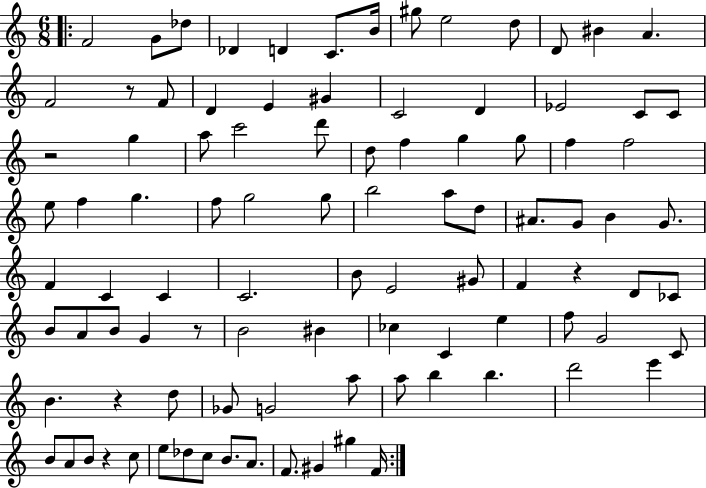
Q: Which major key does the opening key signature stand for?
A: C major